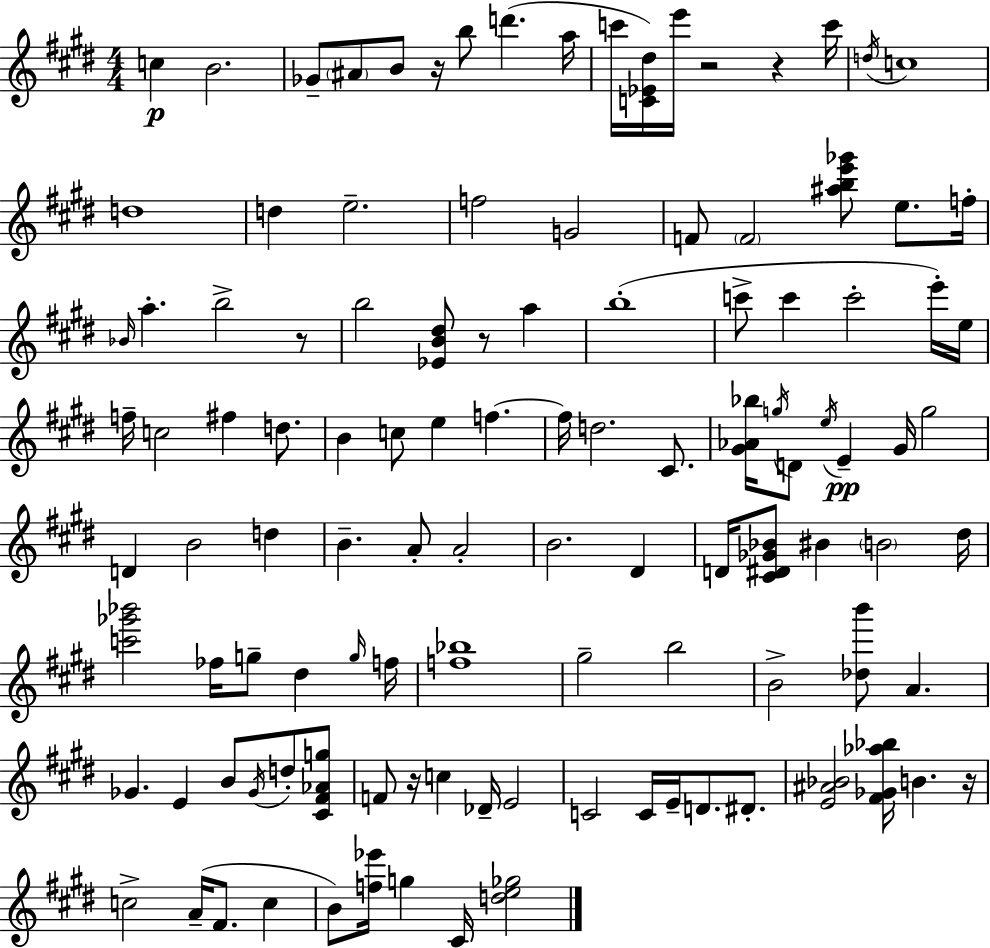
X:1
T:
M:4/4
L:1/8
K:E
!p!=c2 B6 | !tenuto!_G ^A B z/2 b (=d'3 =a/2 | =c'/2 [=C_Ed]/2) =e'/2 z4 z2 =c'/2 | {/=d/2} =c8 |
=d8 | =d2 !tenuto!e6 | =f4 =G4 | =F =F4 [^abe'_g'] e3/2 .=f/2 |
{_B/2} .a3 !accent!=b4 z | b4 [_EBd] z a2 | (.b8 | !accent!=c' =c'2 .=c'4 .e'/2) e/2 |
!tenuto!=f/2 =c4 ^f2 =d3/2 | B2 =c e2 =f3- | =f/2 =d6 C3/2 | [G_A_b]/2 {/=g/2} =D {/e/2} !pp!!tenuto!E2 ^G/2 =g4 |
=D2 B4 =d2 | !tenuto!B3 .A .A4 | B6 D2 | =D/2 [C^D_G_B] ^B2 =B4 ^d/2 |
[=c'_g'_b']4 _f/2 !tenuto!=g d2 {=g/2} =f/2 | [=f_b]8 | !tenuto!g4 b4 | !accent!B4 [_db'] A3 |
_G3 E2 B {/_G/2} .=d [CF_A=g] | =F z/2 =c2 !tenuto!_D/2 E4 | =C4 =C/2 !tenuto!E/2 =D3/2 .^D3/2 | [E^A_B]4 [F_G_a_b]/2 =B3 z/2 |
!accent!=c4 (!tenuto!A/2 F3/2 =c2 | B) [=f_e']/2 =g2 C/2 [=d=e_g]4 |]